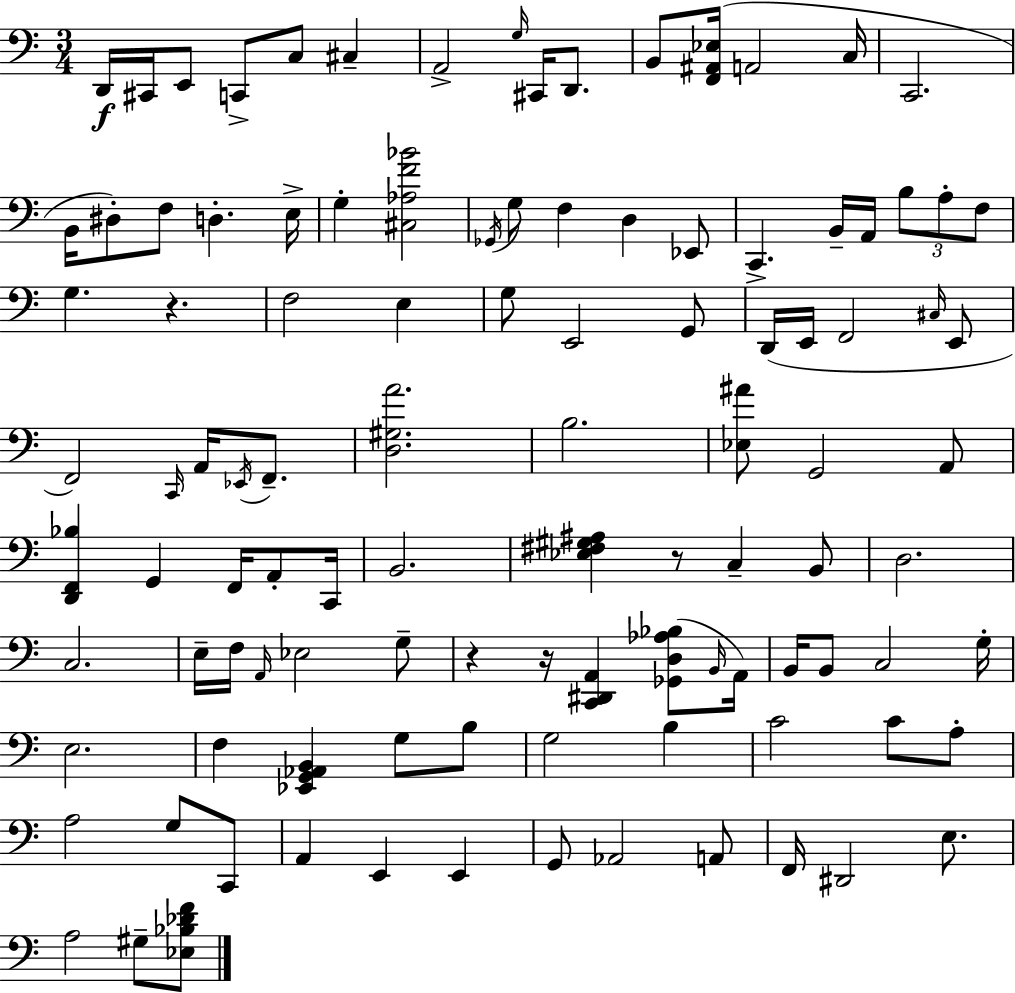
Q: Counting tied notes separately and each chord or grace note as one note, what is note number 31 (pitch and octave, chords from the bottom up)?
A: B3